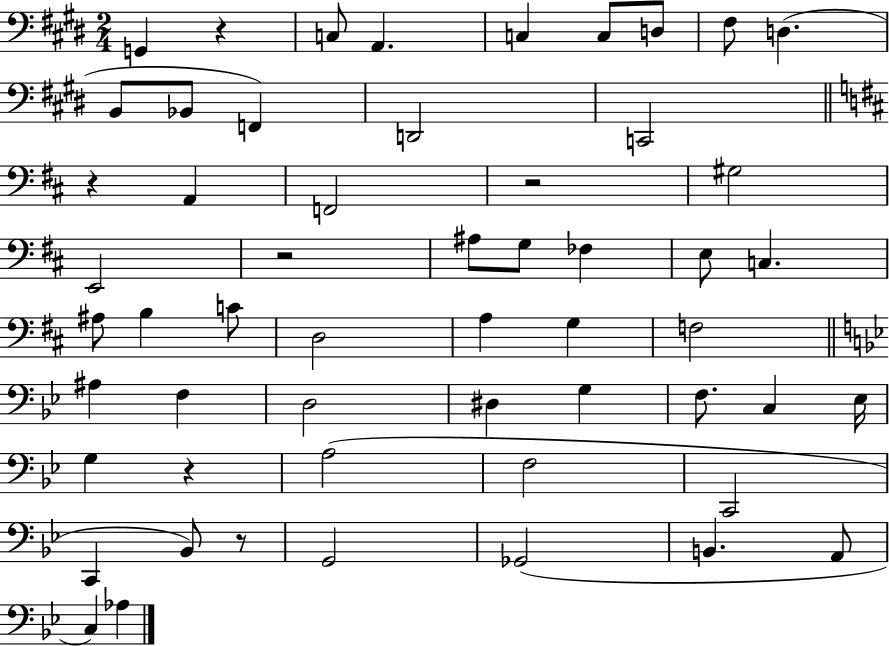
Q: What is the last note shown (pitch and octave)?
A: Ab3